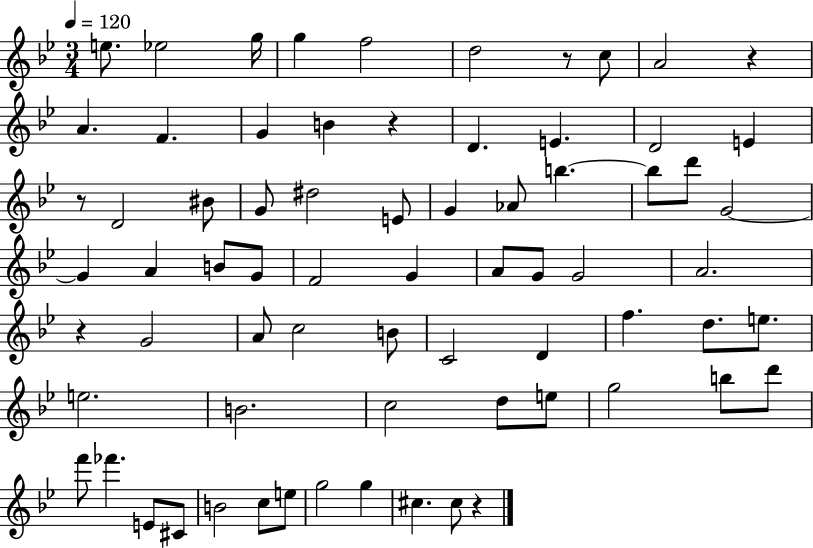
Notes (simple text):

E5/e. Eb5/h G5/s G5/q F5/h D5/h R/e C5/e A4/h R/q A4/q. F4/q. G4/q B4/q R/q D4/q. E4/q. D4/h E4/q R/e D4/h B#4/e G4/e D#5/h E4/e G4/q Ab4/e B5/q. B5/e D6/e G4/h G4/q A4/q B4/e G4/e F4/h G4/q A4/e G4/e G4/h A4/h. R/q G4/h A4/e C5/h B4/e C4/h D4/q F5/q. D5/e. E5/e. E5/h. B4/h. C5/h D5/e E5/e G5/h B5/e D6/e F6/e Fb6/q. E4/e C#4/e B4/h C5/e E5/e G5/h G5/q C#5/q. C#5/e R/q